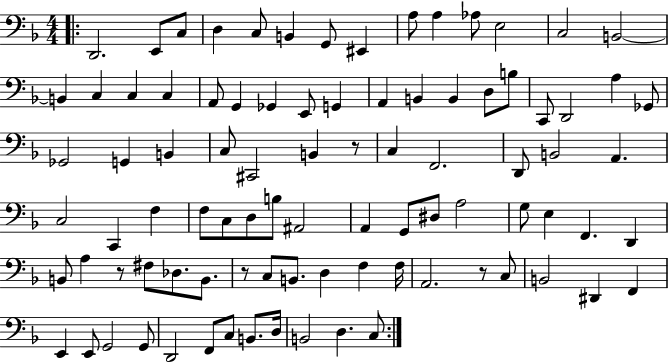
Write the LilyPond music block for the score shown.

{
  \clef bass
  \numericTimeSignature
  \time 4/4
  \key f \major
  \repeat volta 2 { \bar ".|:" d,2. e,8 c8 | d4 c8 b,4 g,8 eis,4 | a8 a4 aes8 e2 | c2 b,2~ | \break b,4 c4 c4 c4 | a,8 g,4 ges,4 e,8 g,4 | a,4 b,4 b,4 d8 b8 | c,8 d,2 a4 ges,8 | \break ges,2 g,4 b,4 | c8 cis,2 b,4 r8 | c4 f,2. | d,8 b,2 a,4. | \break c2 c,4 f4 | f8 c8 d8 b8 ais,2 | a,4 g,8 dis8 a2 | g8 e4 f,4. d,4 | \break b,8 a4 r8 fis8 des8. b,8. | r8 c8 b,8. d4 f4 f16 | a,2. r8 c8 | b,2 dis,4 f,4 | \break e,4 e,8 g,2 g,8 | d,2 f,8 c8 b,8. d16 | b,2 d4. c8 | }
}